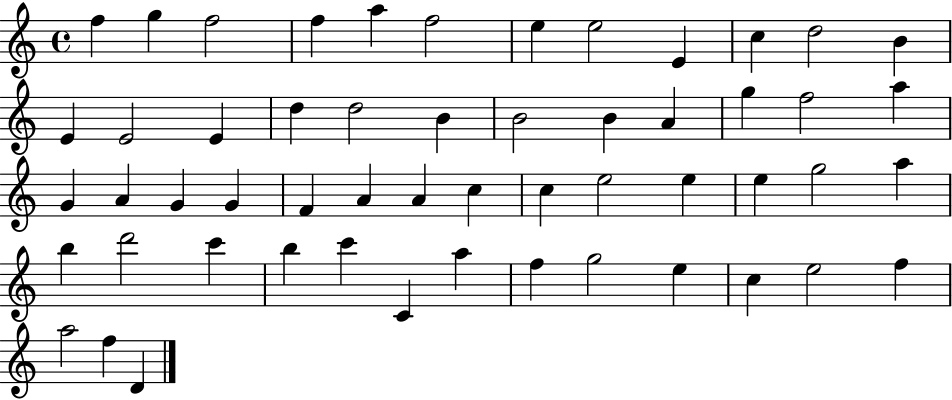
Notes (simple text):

F5/q G5/q F5/h F5/q A5/q F5/h E5/q E5/h E4/q C5/q D5/h B4/q E4/q E4/h E4/q D5/q D5/h B4/q B4/h B4/q A4/q G5/q F5/h A5/q G4/q A4/q G4/q G4/q F4/q A4/q A4/q C5/q C5/q E5/h E5/q E5/q G5/h A5/q B5/q D6/h C6/q B5/q C6/q C4/q A5/q F5/q G5/h E5/q C5/q E5/h F5/q A5/h F5/q D4/q